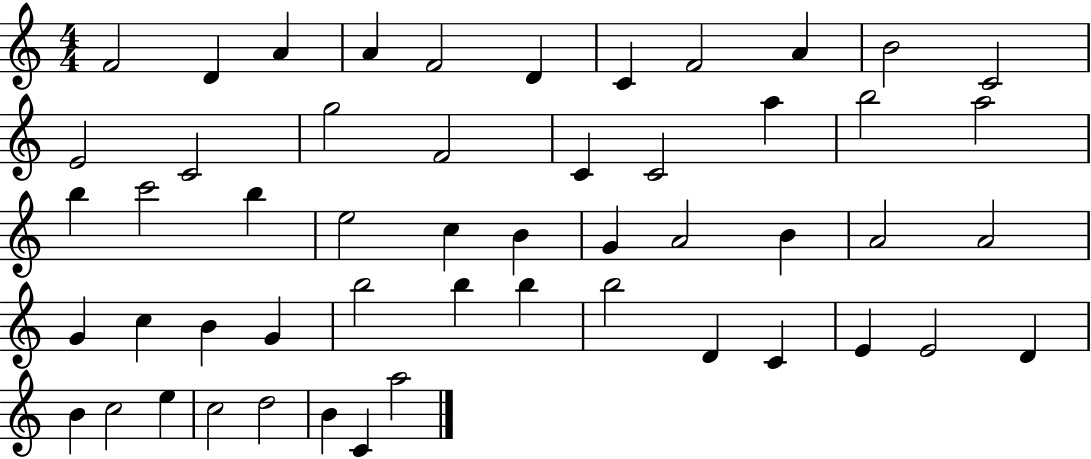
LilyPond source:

{
  \clef treble
  \numericTimeSignature
  \time 4/4
  \key c \major
  f'2 d'4 a'4 | a'4 f'2 d'4 | c'4 f'2 a'4 | b'2 c'2 | \break e'2 c'2 | g''2 f'2 | c'4 c'2 a''4 | b''2 a''2 | \break b''4 c'''2 b''4 | e''2 c''4 b'4 | g'4 a'2 b'4 | a'2 a'2 | \break g'4 c''4 b'4 g'4 | b''2 b''4 b''4 | b''2 d'4 c'4 | e'4 e'2 d'4 | \break b'4 c''2 e''4 | c''2 d''2 | b'4 c'4 a''2 | \bar "|."
}